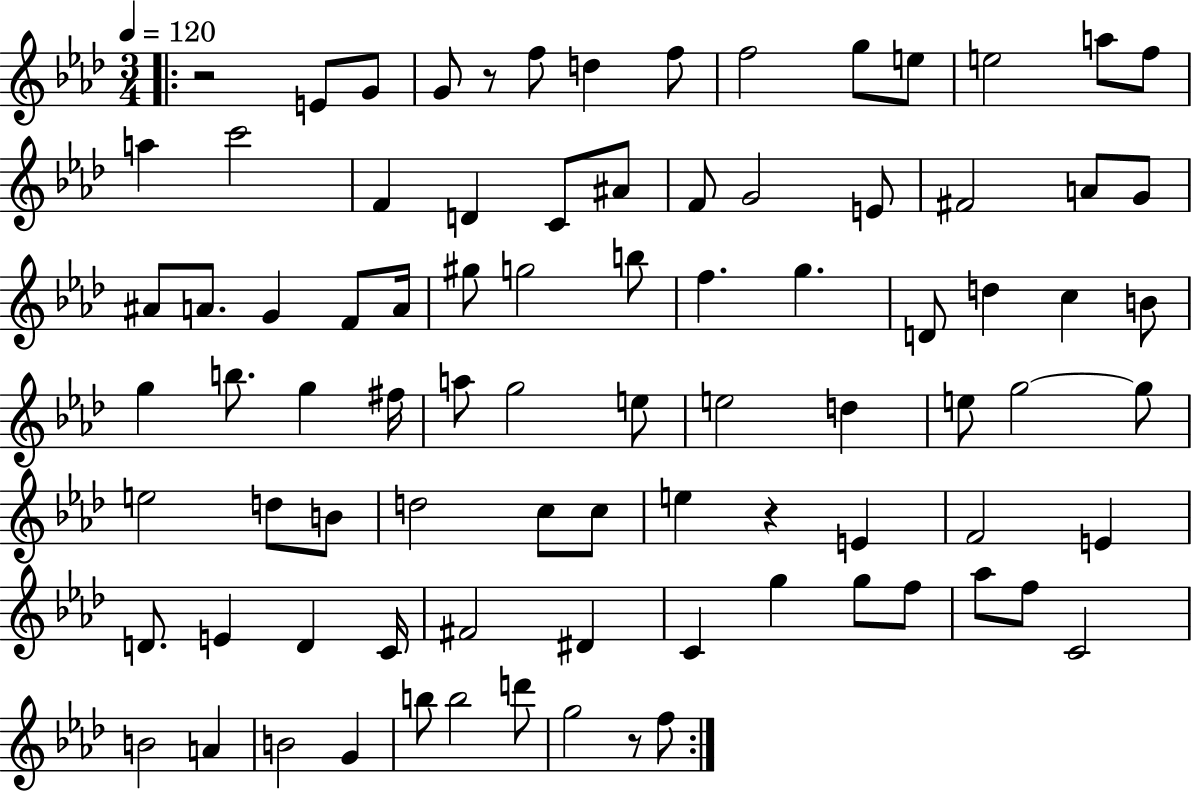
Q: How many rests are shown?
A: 4